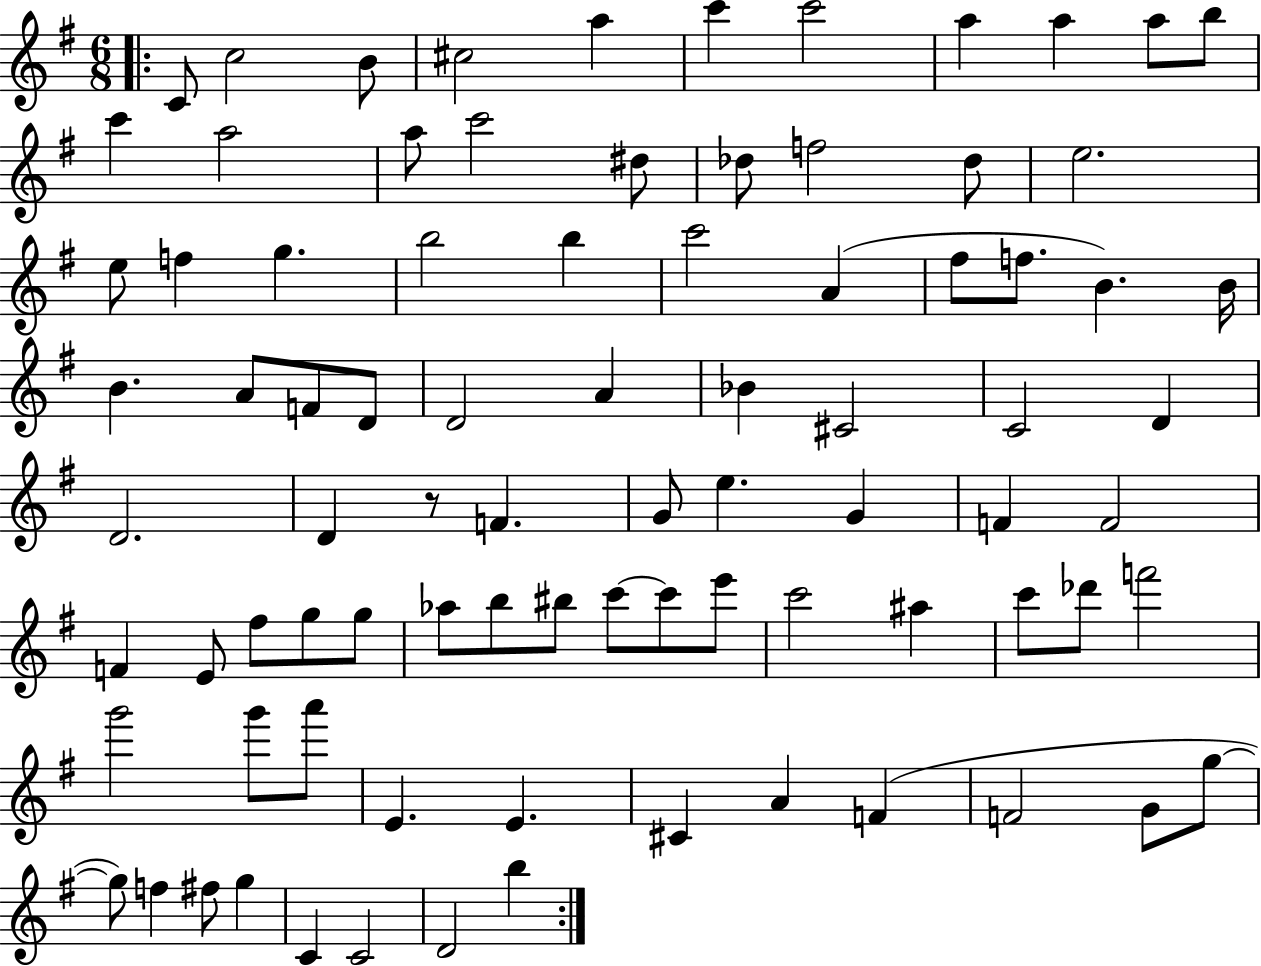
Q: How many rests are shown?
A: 1